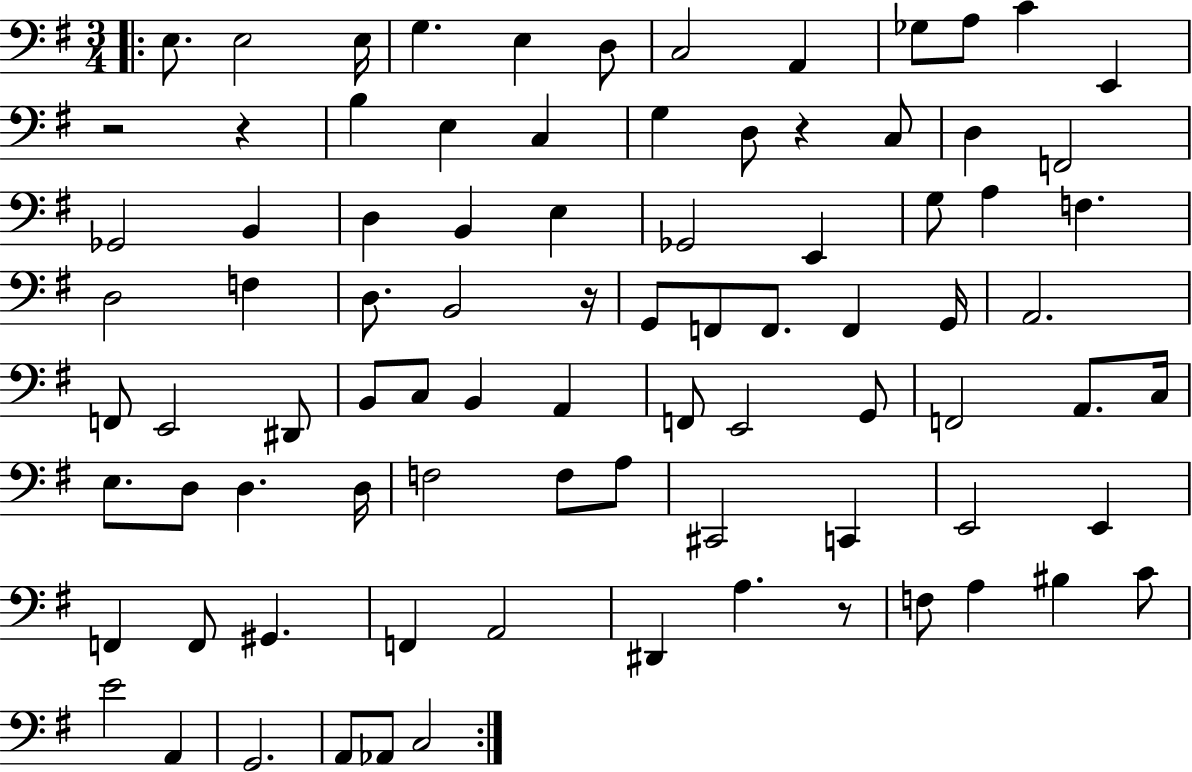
E3/e. E3/h E3/s G3/q. E3/q D3/e C3/h A2/q Gb3/e A3/e C4/q E2/q R/h R/q B3/q E3/q C3/q G3/q D3/e R/q C3/e D3/q F2/h Gb2/h B2/q D3/q B2/q E3/q Gb2/h E2/q G3/e A3/q F3/q. D3/h F3/q D3/e. B2/h R/s G2/e F2/e F2/e. F2/q G2/s A2/h. F2/e E2/h D#2/e B2/e C3/e B2/q A2/q F2/e E2/h G2/e F2/h A2/e. C3/s E3/e. D3/e D3/q. D3/s F3/h F3/e A3/e C#2/h C2/q E2/h E2/q F2/q F2/e G#2/q. F2/q A2/h D#2/q A3/q. R/e F3/e A3/q B#3/q C4/e E4/h A2/q G2/h. A2/e Ab2/e C3/h